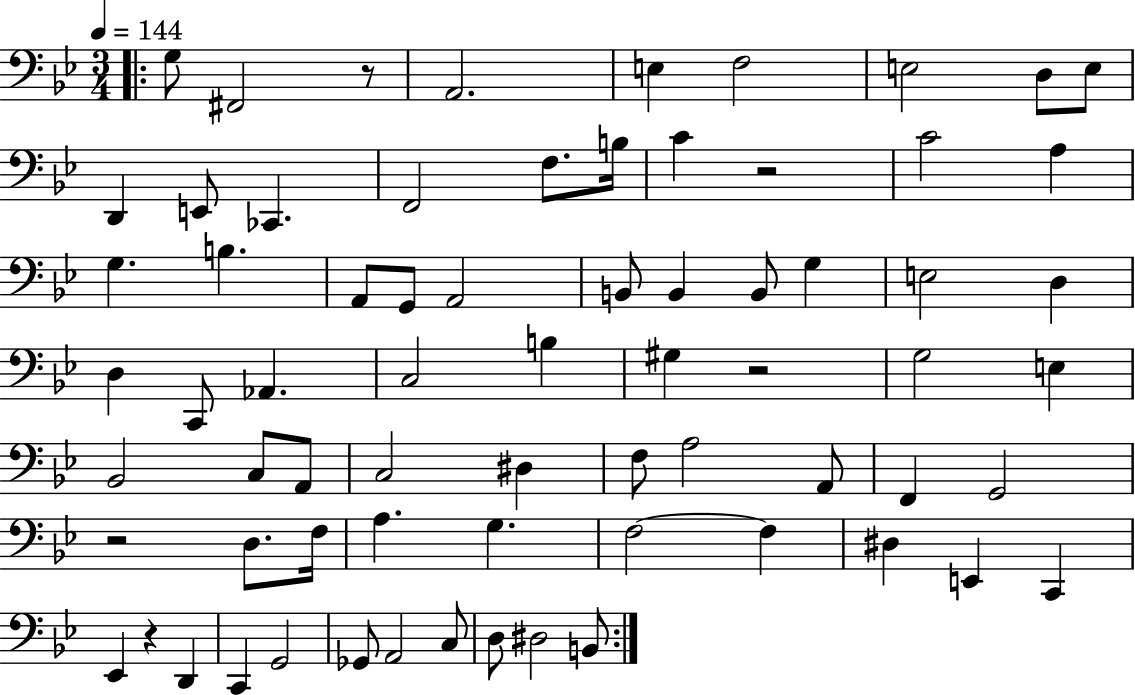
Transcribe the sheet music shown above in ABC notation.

X:1
T:
M:3/4
L:1/8
Q:1/4=144
K:Bb clef=bass
|: G, ^F,,4 z | A,,6 | =E,2 F,4 | =E,4 D, =E, |
D,,2 =E,, _C,,3 | F,,4 F,3/2 =B,/2 | C2 z4 | C4 A,2 |
G,3 =B,3 | A,, G,, A,,4 | =B,, =B,,2 =B,, G,2 | =E,4 D,2 |
D,2 C,, _A,,3 | C,4 =B,2 | ^G,2 z4 | G,4 =E,2 |
B,,4 C, A,, | C,4 ^D,2 | F, A,4 A,, | F,,2 G,,4 |
z4 D,3/2 F,/2 | A,3 G,3 | F,4- F,2 | ^D,2 =E,,2 C,,2 |
E,,2 z2 D,,2 | C,,2 G,,4 | _G,, A,,4 C, | D, ^D,4 =B,, :|